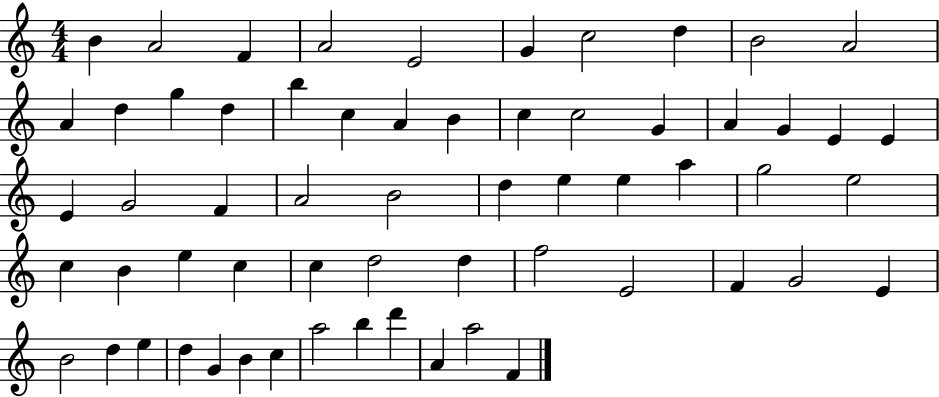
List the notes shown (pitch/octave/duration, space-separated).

B4/q A4/h F4/q A4/h E4/h G4/q C5/h D5/q B4/h A4/h A4/q D5/q G5/q D5/q B5/q C5/q A4/q B4/q C5/q C5/h G4/q A4/q G4/q E4/q E4/q E4/q G4/h F4/q A4/h B4/h D5/q E5/q E5/q A5/q G5/h E5/h C5/q B4/q E5/q C5/q C5/q D5/h D5/q F5/h E4/h F4/q G4/h E4/q B4/h D5/q E5/q D5/q G4/q B4/q C5/q A5/h B5/q D6/q A4/q A5/h F4/q